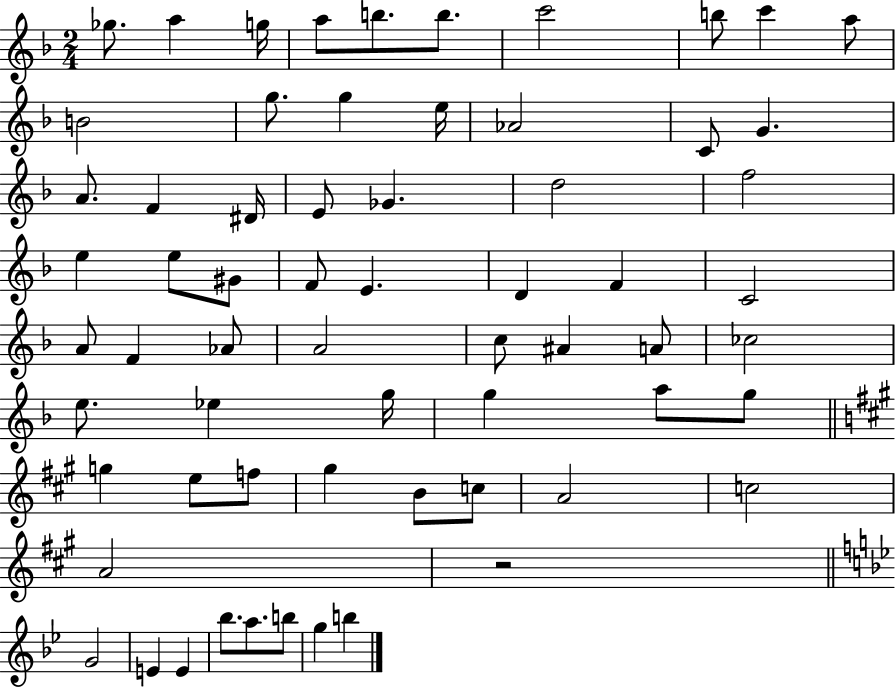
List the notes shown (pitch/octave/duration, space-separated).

Gb5/e. A5/q G5/s A5/e B5/e. B5/e. C6/h B5/e C6/q A5/e B4/h G5/e. G5/q E5/s Ab4/h C4/e G4/q. A4/e. F4/q D#4/s E4/e Gb4/q. D5/h F5/h E5/q E5/e G#4/e F4/e E4/q. D4/q F4/q C4/h A4/e F4/q Ab4/e A4/h C5/e A#4/q A4/e Cb5/h E5/e. Eb5/q G5/s G5/q A5/e G5/e G5/q E5/e F5/e G#5/q B4/e C5/e A4/h C5/h A4/h R/h G4/h E4/q E4/q Bb5/e. A5/e. B5/e G5/q B5/q